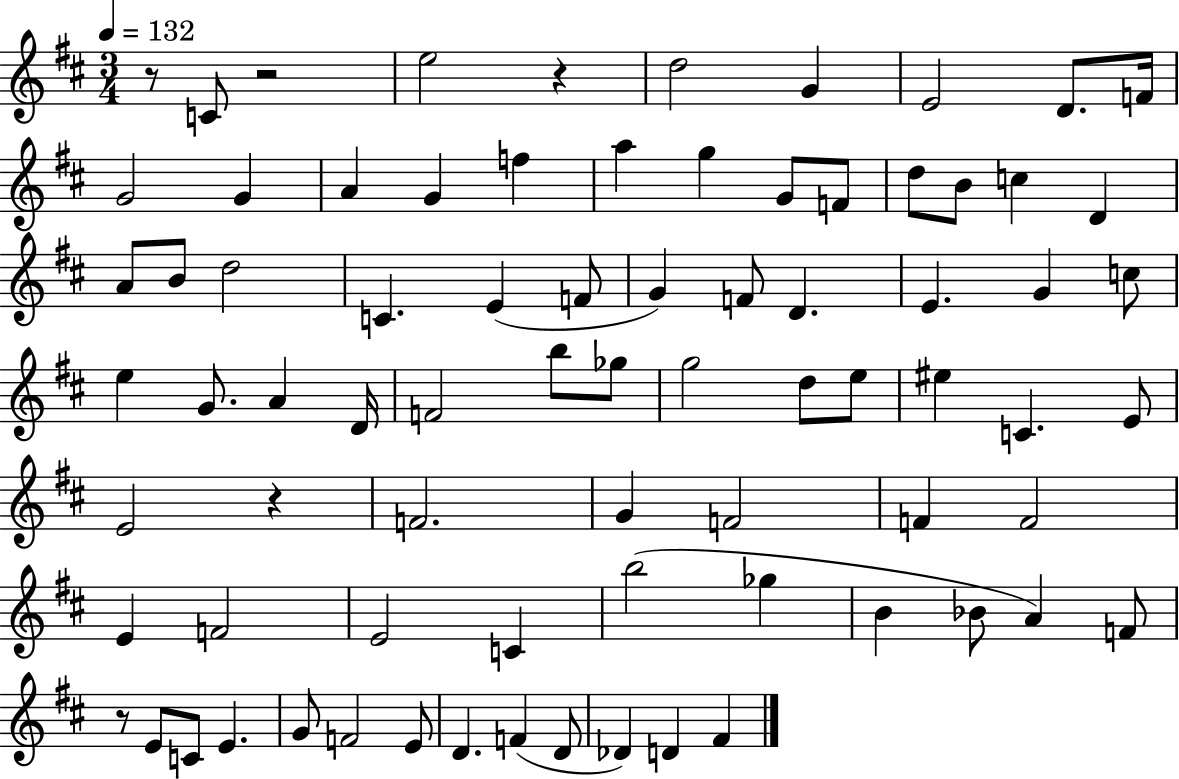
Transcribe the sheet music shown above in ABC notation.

X:1
T:
M:3/4
L:1/8
Q:1/4=132
K:D
z =C z4 | e4 z2 | d4 G2 | E4 D3/2 =F/2 |
G4 G2 | A2 G2 =f2 | a2 g2 G =F | d B =c2 D2 |
A B d4 | =C3 (E2 =F | G2) =F D3 | E3 G2 =c |
e2 G3/2 A2 D/2 | =F4 b _g | g4 d e | ^e2 =C3 =E |
E4 z2 | =F6 | G2 =F4 | =F2 =F4 |
E2 =F4 | E4 =C2 | (b4 _g2 | B2 _B A2) =F |
z E =C E3 | G =F4 E | D3 (=F2 D | _D2) =D2 F2 |]